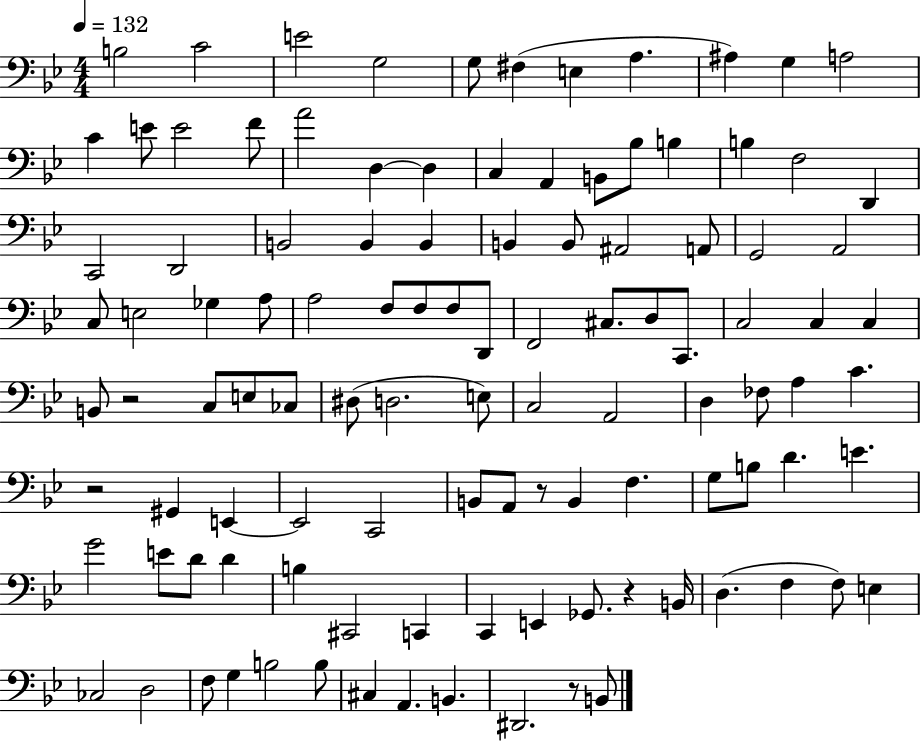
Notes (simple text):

B3/h C4/h E4/h G3/h G3/e F#3/q E3/q A3/q. A#3/q G3/q A3/h C4/q E4/e E4/h F4/e A4/h D3/q D3/q C3/q A2/q B2/e Bb3/e B3/q B3/q F3/h D2/q C2/h D2/h B2/h B2/q B2/q B2/q B2/e A#2/h A2/e G2/h A2/h C3/e E3/h Gb3/q A3/e A3/h F3/e F3/e F3/e D2/e F2/h C#3/e. D3/e C2/e. C3/h C3/q C3/q B2/e R/h C3/e E3/e Cb3/e D#3/e D3/h. E3/e C3/h A2/h D3/q Fb3/e A3/q C4/q. R/h G#2/q E2/q E2/h C2/h B2/e A2/e R/e B2/q F3/q. G3/e B3/e D4/q. E4/q. G4/h E4/e D4/e D4/q B3/q C#2/h C2/q C2/q E2/q Gb2/e. R/q B2/s D3/q. F3/q F3/e E3/q Cb3/h D3/h F3/e G3/q B3/h B3/e C#3/q A2/q. B2/q. D#2/h. R/e B2/e